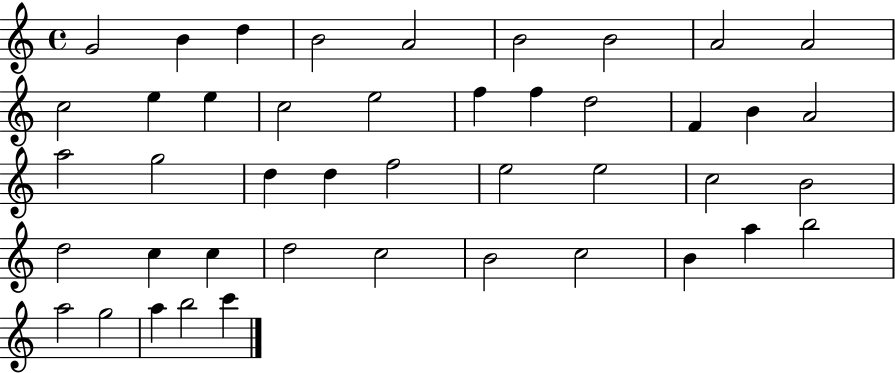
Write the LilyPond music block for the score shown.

{
  \clef treble
  \time 4/4
  \defaultTimeSignature
  \key c \major
  g'2 b'4 d''4 | b'2 a'2 | b'2 b'2 | a'2 a'2 | \break c''2 e''4 e''4 | c''2 e''2 | f''4 f''4 d''2 | f'4 b'4 a'2 | \break a''2 g''2 | d''4 d''4 f''2 | e''2 e''2 | c''2 b'2 | \break d''2 c''4 c''4 | d''2 c''2 | b'2 c''2 | b'4 a''4 b''2 | \break a''2 g''2 | a''4 b''2 c'''4 | \bar "|."
}